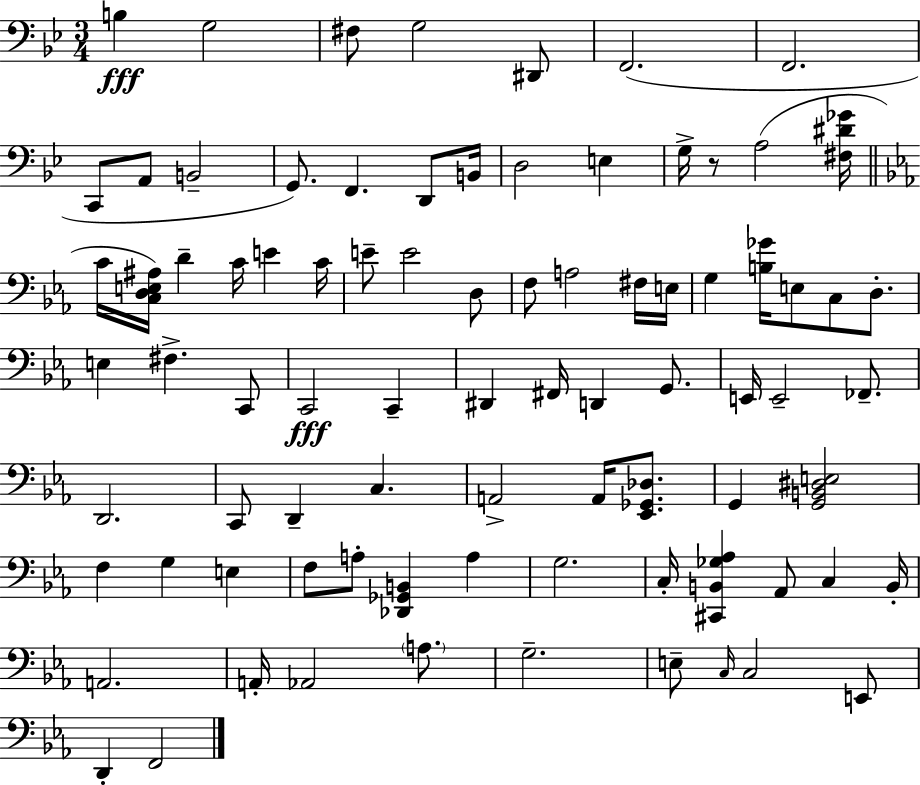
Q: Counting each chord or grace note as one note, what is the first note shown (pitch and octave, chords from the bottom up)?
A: B3